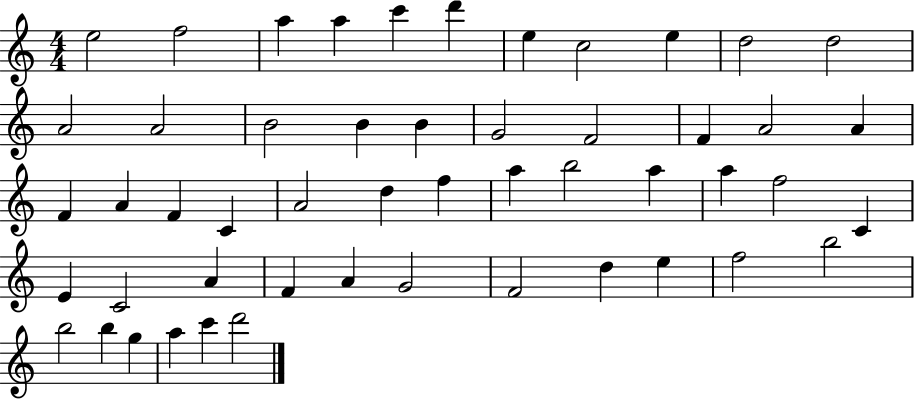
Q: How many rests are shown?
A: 0